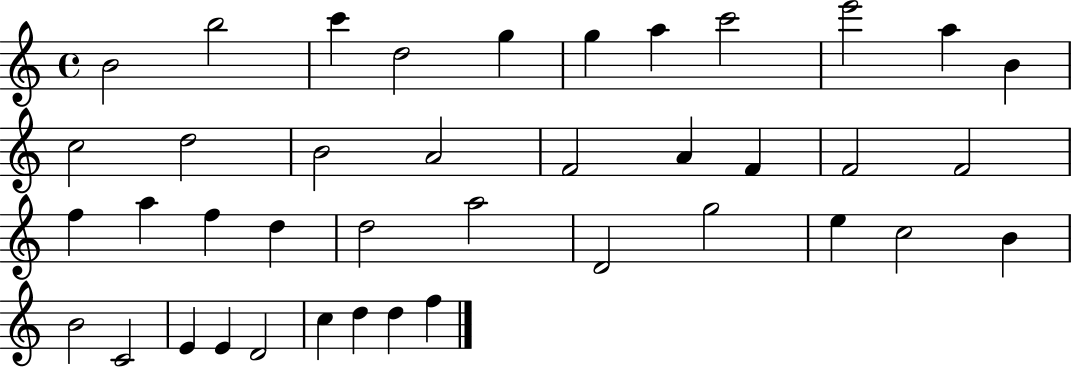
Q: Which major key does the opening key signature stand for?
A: C major